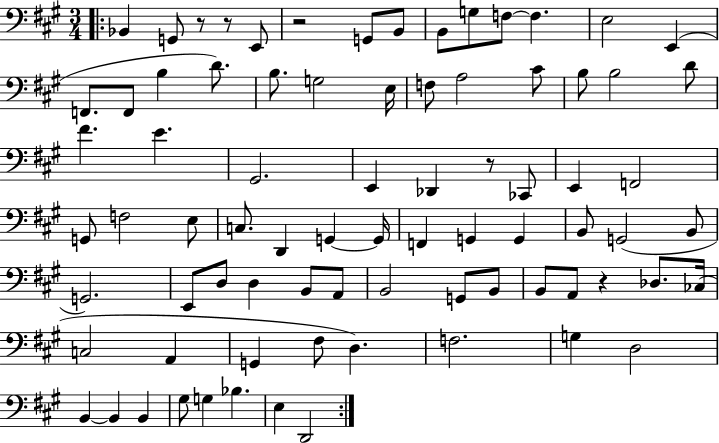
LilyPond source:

{
  \clef bass
  \numericTimeSignature
  \time 3/4
  \key a \major
  \repeat volta 2 { \bar ".|:" bes,4 g,8 r8 r8 e,8 | r2 g,8 b,8 | b,8 g8 f8~ f4. | e2 e,4( | \break f,8. f,8 b4 d'8.) | b8. g2 e16 | f8 a2 cis'8 | b8 b2 d'8 | \break fis'4. e'4. | gis,2. | e,4 des,4 r8 ces,8 | e,4 f,2 | \break g,8 f2 e8 | c8. d,4 g,4~ g,16 | f,4 g,4 g,4 | b,8 g,2( b,8 | \break g,2.) | e,8 d8 d4 b,8 a,8 | b,2 g,8 b,8 | b,8 a,8 r4 des8. ces16( | \break c2 a,4 | g,4 fis8 d4.) | f2. | g4 d2 | \break b,4~ b,4 b,4 | gis8 g4 bes4. | e4 d,2 | }
}